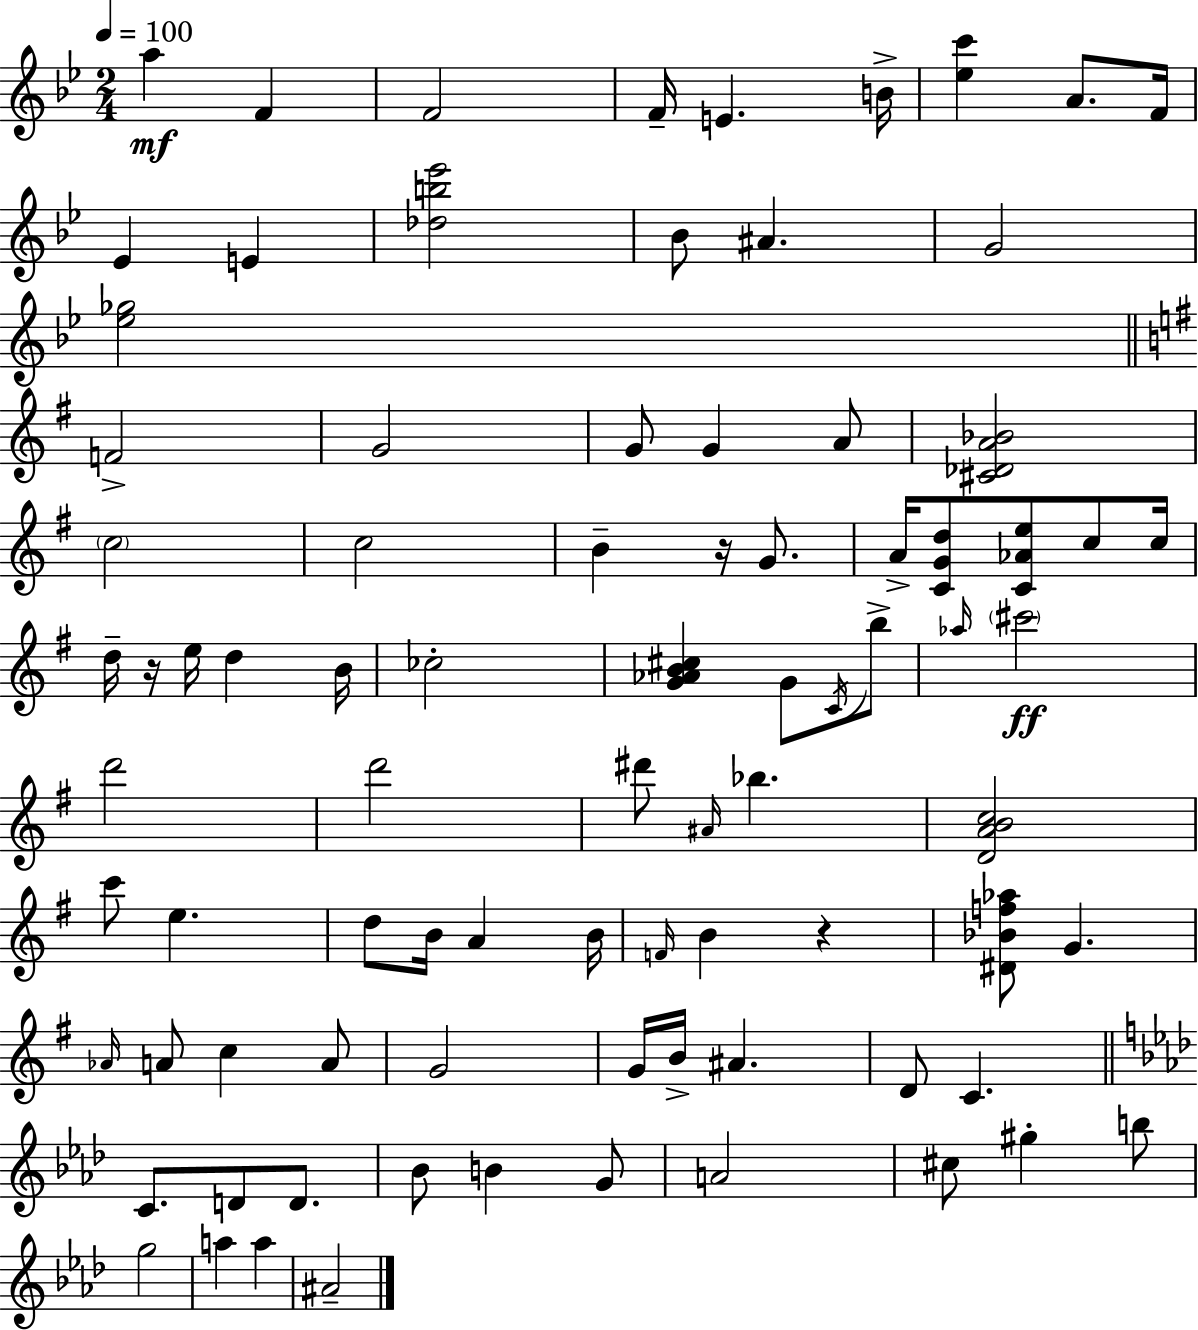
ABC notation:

X:1
T:
M:2/4
L:1/8
Q:1/4=100
K:Gm
!mf!a2 F2 | F4 | !tenuto!F/2 =E3 !accent!=B/2 | [ec']2 A3/2 F/2 |
E2 =E2 | [_d=be']4 | B ^A3 | G4 |
[e_g]4 ||
K:G
!accent!=F4 | G4 | G G2 A | [^C_DA_B]4 |
c4 | c4 | !tenuto!B2 z/2 G3/2 | !accent!A/2 [CGd] [C_Ae] c c/2 |
!tenuto!d/2 z/2 e/2 d2 B/2 | ._c4 | [G_AB^c]2 G {/=C/2} !accent!b | {_a/2} !ff!^c'4 |
d'4 | d'4 | ^d' {^A/2} _b3 | [DABc]4 |
c' e3 | d B/2 A2 B/2 | {=F/2} B2 z2 | [^D_B=f_a] G3 |
{_A/2} =A c2 =A | G4 | G/2 !accent!B/2 ^A3 | D C3 ||
K:Fm
C3/2 =D =D3/2 | B =B2 G | =A4 | ^c .^g2 =b |
g4 | =a2 =a2 | !tenuto!^A4 |]